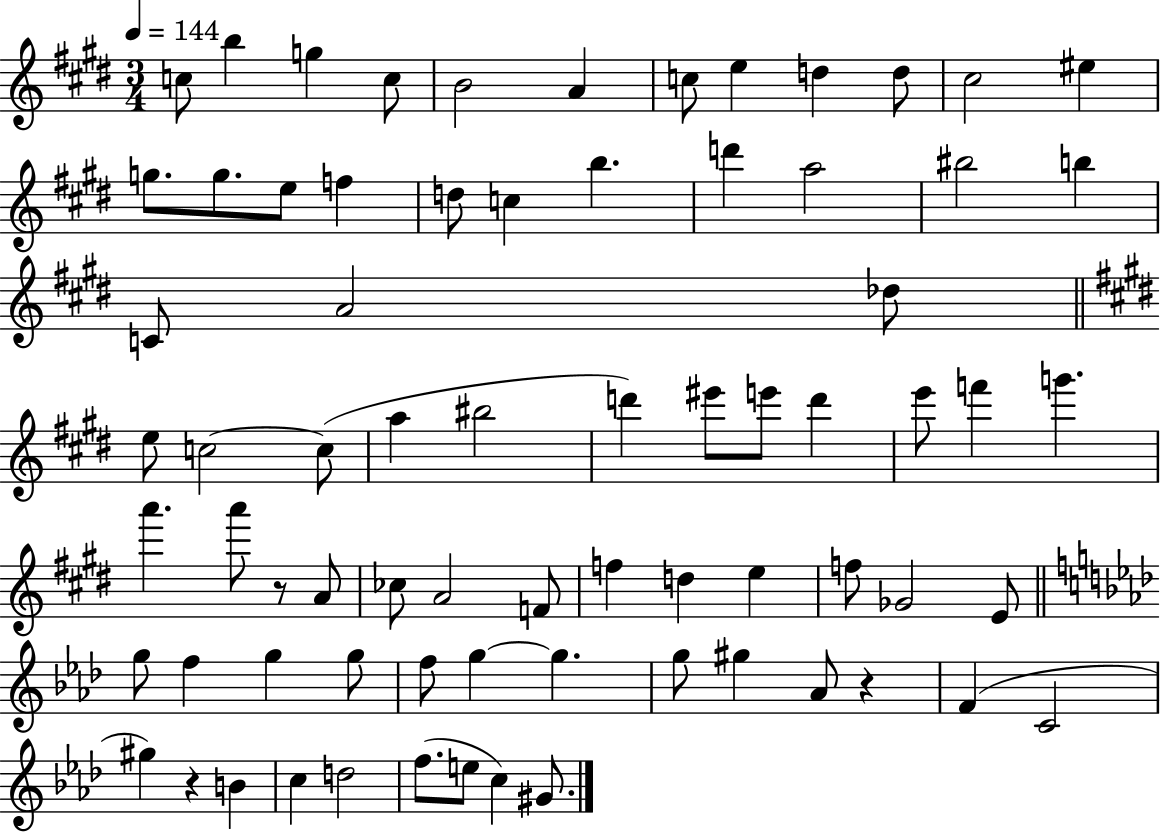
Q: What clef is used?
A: treble